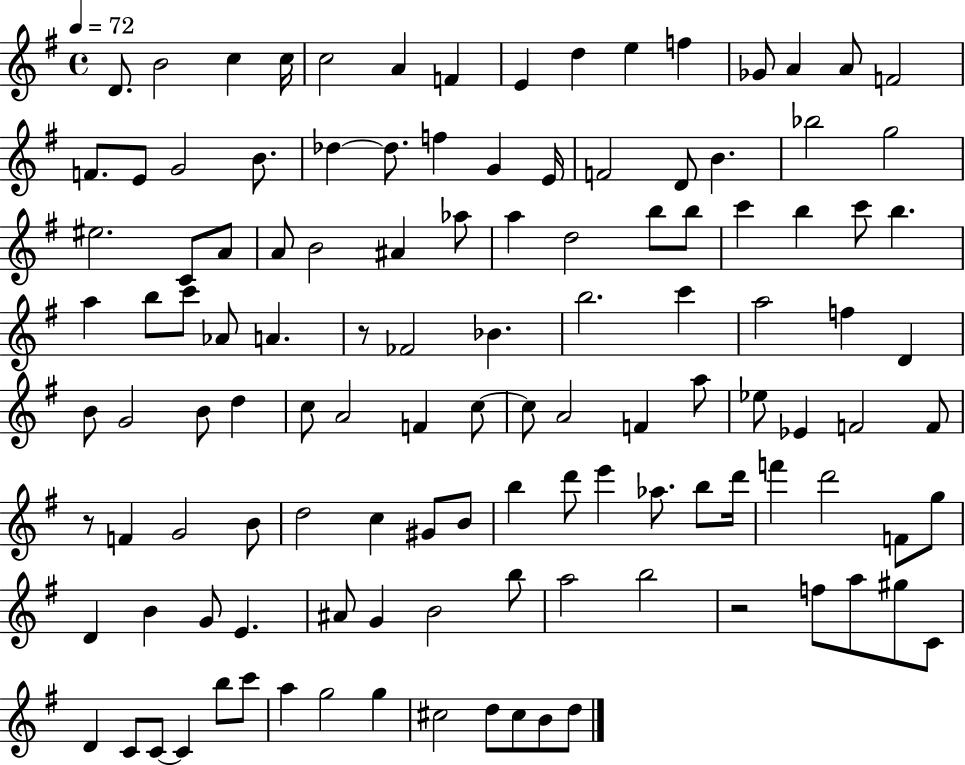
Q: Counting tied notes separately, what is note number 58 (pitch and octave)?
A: G4